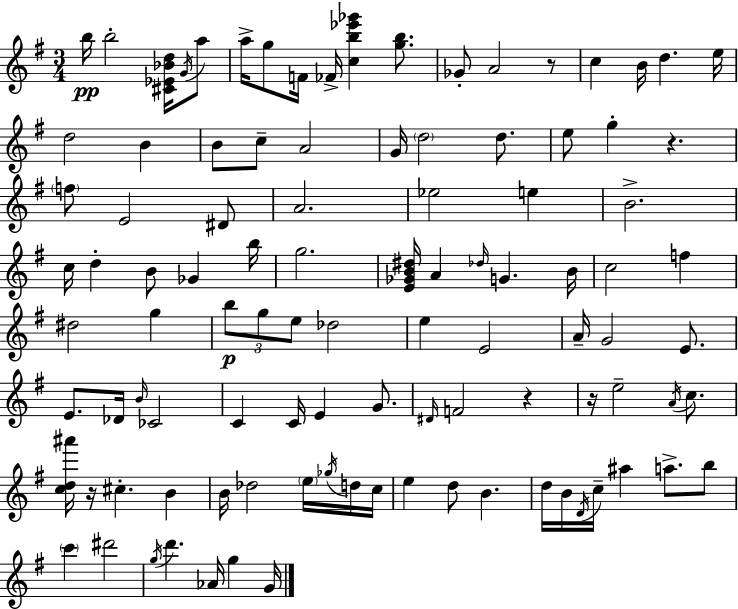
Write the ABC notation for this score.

X:1
T:
M:3/4
L:1/8
K:G
!pp!b/2 .b4 [^C_E_Bd]/2 {/G/2} a | !accent!a/2 g =F/2 !accent!_F/2 [cb_e'_g']2 [=gb]3/2 | ._G A4 z | c2 B/2 d3 e/2 |
d4 B2 | B !tenuto!c A4 | G/2 d4 d3/2 | e .g2 z3 |
=f E4 ^D | A6 | _e4 =e2 | !accent!B6 |
c/2 .d2 B _G2 b/2 | g6 | [E_GB^d]/2 A2 {_d/2} =G3 B/2 | c4 =f2 |
^d4 g2 | (3!p!b g e _d4 | e2 E4 | !tenuto!A/2 G4 E3/2 |
E3/2 _D/2 {B/2} _C4 | C2 C/2 E2 G3/2 | {^D/2} =F4 z2 | z/2 !tenuto!e4 {/A/2} c3/2 |
[cd^a']/2 z/2 .^c3 B2 | B/2 _d4 e/2 {/_g/2} =d/2 c/2 | e2 d B3 | d/2 B/2 {/D/2} !tenuto!c/2 ^a2 !accent!=a3/2 b |
c'2 ^d'4 | {/g/2} d'3 _A/2 g2 G/2 |]